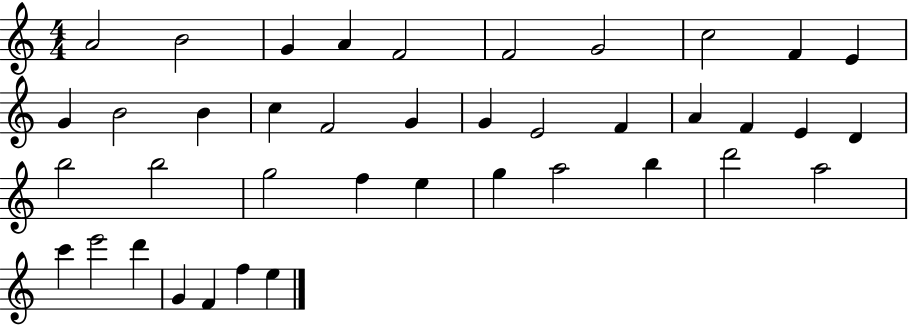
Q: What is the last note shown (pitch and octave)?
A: E5